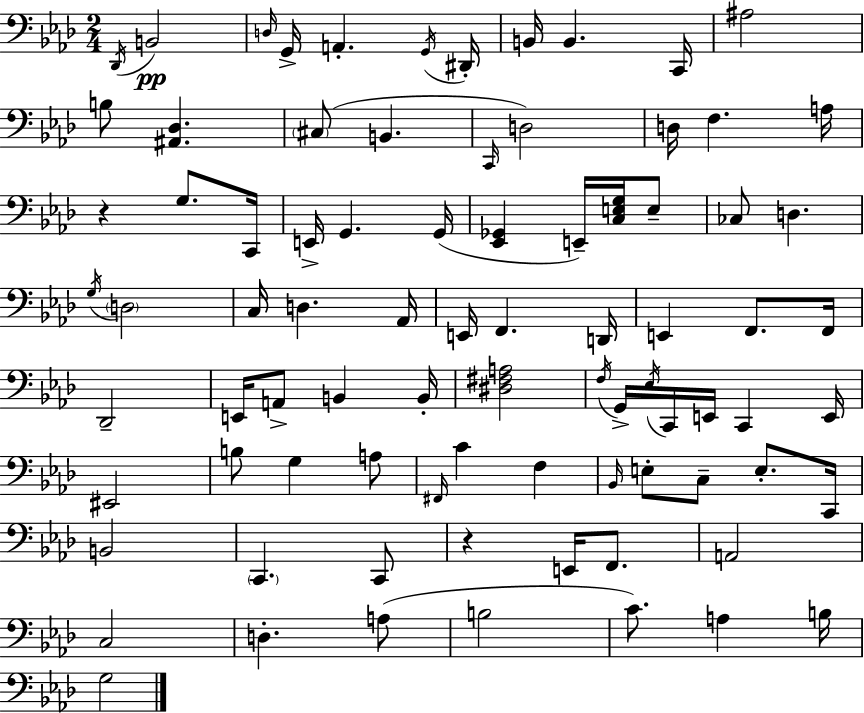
{Db2/s} B2/h {D3/s} G2/s A2/q. {G2/s} D#2/s B2/s B2/q. C2/s A#3/h B3/e [A#2,Db3]/q. C#3/e B2/q. {C2/s} D3/h D3/s F3/q. A3/s R/q G3/e. C2/s E2/s G2/q. G2/s [Eb2,Gb2]/q E2/s [C3,E3,G3]/s E3/e Cb3/e D3/q. {G3/s} D3/h C3/s D3/q. Ab2/s E2/s F2/q. D2/s E2/q F2/e. F2/s Db2/h E2/s A2/e B2/q B2/s [D#3,F#3,A3]/h {F3/s} G2/s {Eb3/s} C2/s E2/s C2/q E2/s E#2/h B3/e G3/q A3/e {F#2/s} C4/q F3/q {Bb2/s} E3/e C3/e E3/e. C2/s B2/h C2/q. C2/e R/q E2/s F2/e. A2/h C3/h D3/q. A3/e B3/h C4/e. A3/q B3/s G3/h